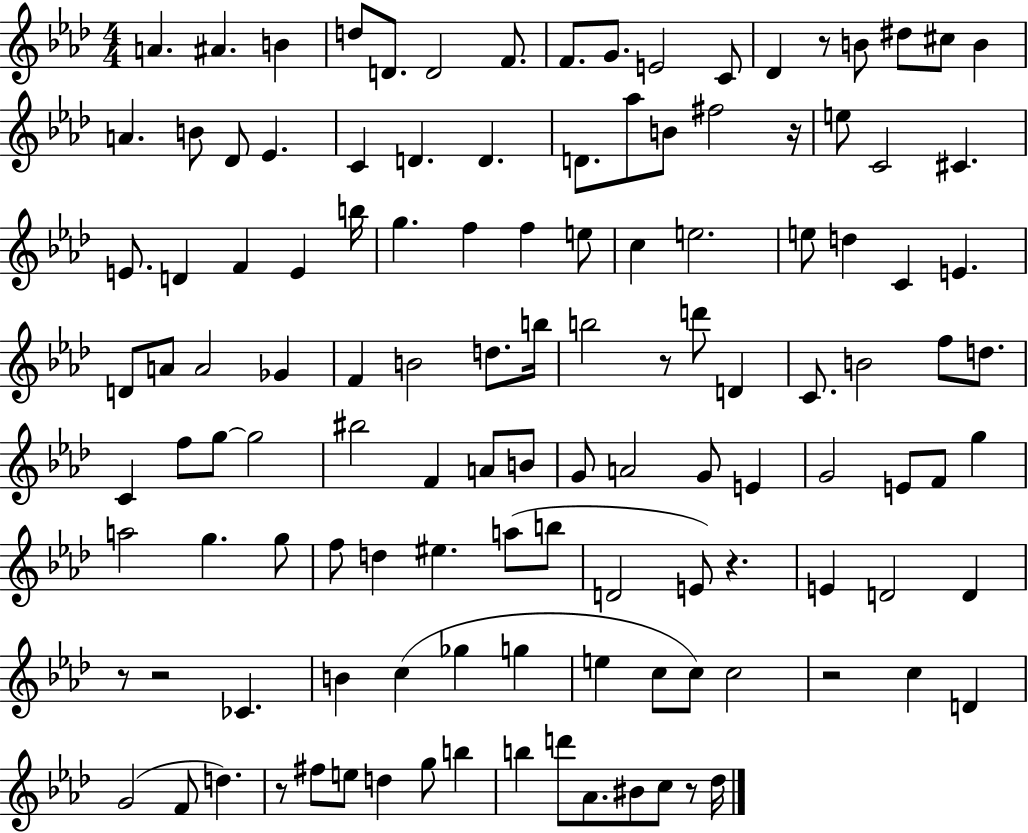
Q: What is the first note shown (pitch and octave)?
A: A4